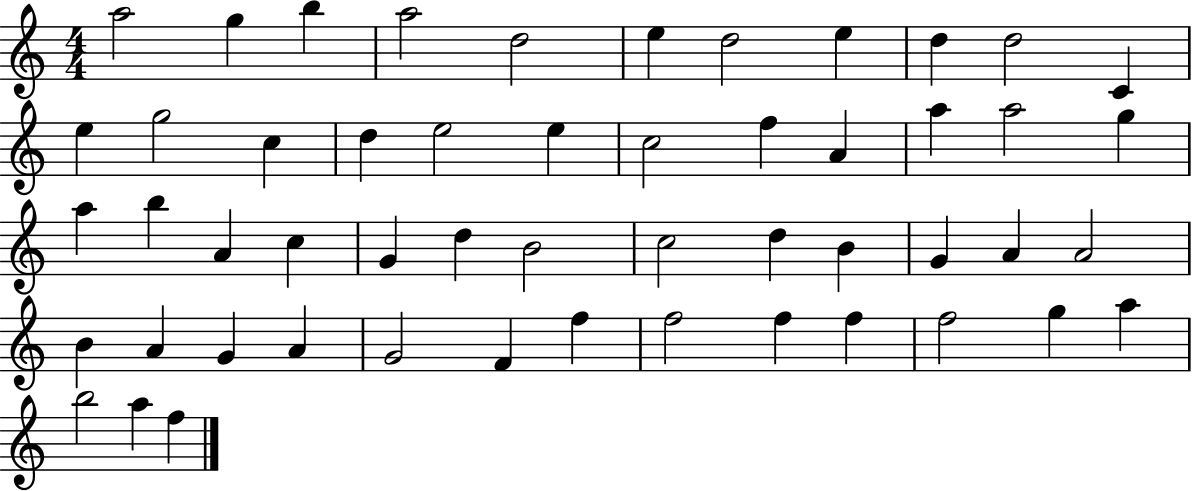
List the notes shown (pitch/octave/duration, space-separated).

A5/h G5/q B5/q A5/h D5/h E5/q D5/h E5/q D5/q D5/h C4/q E5/q G5/h C5/q D5/q E5/h E5/q C5/h F5/q A4/q A5/q A5/h G5/q A5/q B5/q A4/q C5/q G4/q D5/q B4/h C5/h D5/q B4/q G4/q A4/q A4/h B4/q A4/q G4/q A4/q G4/h F4/q F5/q F5/h F5/q F5/q F5/h G5/q A5/q B5/h A5/q F5/q